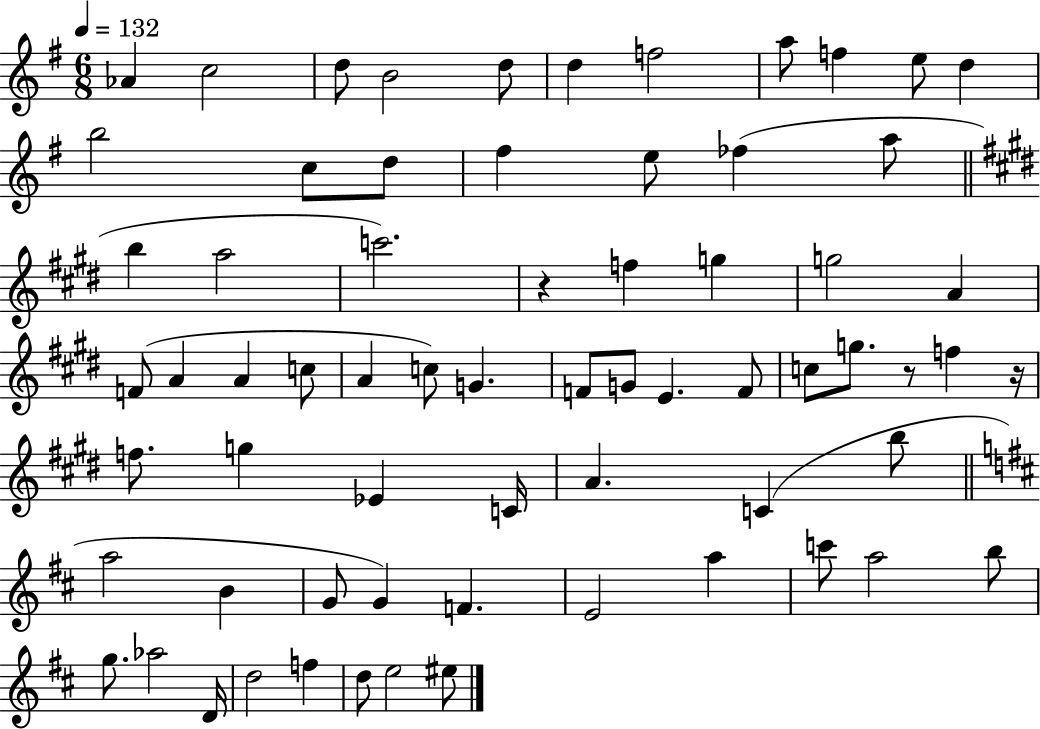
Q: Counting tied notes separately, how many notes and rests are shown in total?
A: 67